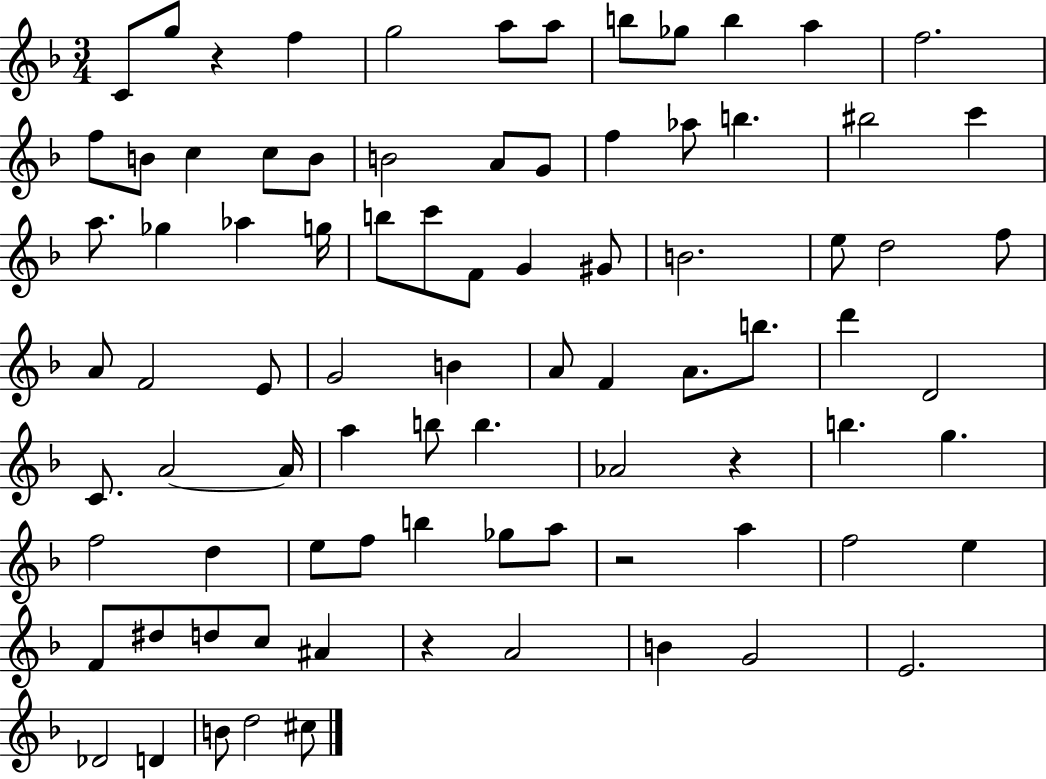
C4/e G5/e R/q F5/q G5/h A5/e A5/e B5/e Gb5/e B5/q A5/q F5/h. F5/e B4/e C5/q C5/e B4/e B4/h A4/e G4/e F5/q Ab5/e B5/q. B#5/h C6/q A5/e. Gb5/q Ab5/q G5/s B5/e C6/e F4/e G4/q G#4/e B4/h. E5/e D5/h F5/e A4/e F4/h E4/e G4/h B4/q A4/e F4/q A4/e. B5/e. D6/q D4/h C4/e. A4/h A4/s A5/q B5/e B5/q. Ab4/h R/q B5/q. G5/q. F5/h D5/q E5/e F5/e B5/q Gb5/e A5/e R/h A5/q F5/h E5/q F4/e D#5/e D5/e C5/e A#4/q R/q A4/h B4/q G4/h E4/h. Db4/h D4/q B4/e D5/h C#5/e